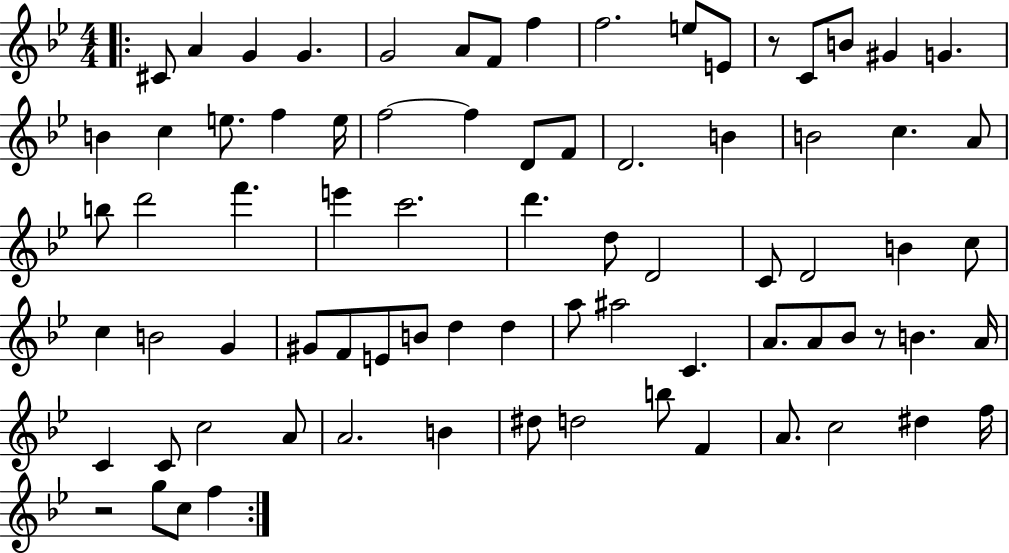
X:1
T:
M:4/4
L:1/8
K:Bb
|: ^C A2 G2 G3 | G4 A F f2 | f6 =e =E | z C =B ^G2 =G3 |
=B2 c2 =e3/2 f2 =e/2 | f4- f2 D F | D6 =B2 | =B4 c3 A |
=b d'4 f'3 | =e'2 c'6 | d'3 d D4 | C D4 =B2 c |
c2 =B4 G2 | ^G F =E =B d2 d2 | a ^a4 C3 | A3/2 A B z =B3 A/2 |
C2 C c4 A | A6 =B2 | ^d =d4 =b F2 | A3/2 c4 ^d2 f/2 |
z4 g c f2 :|